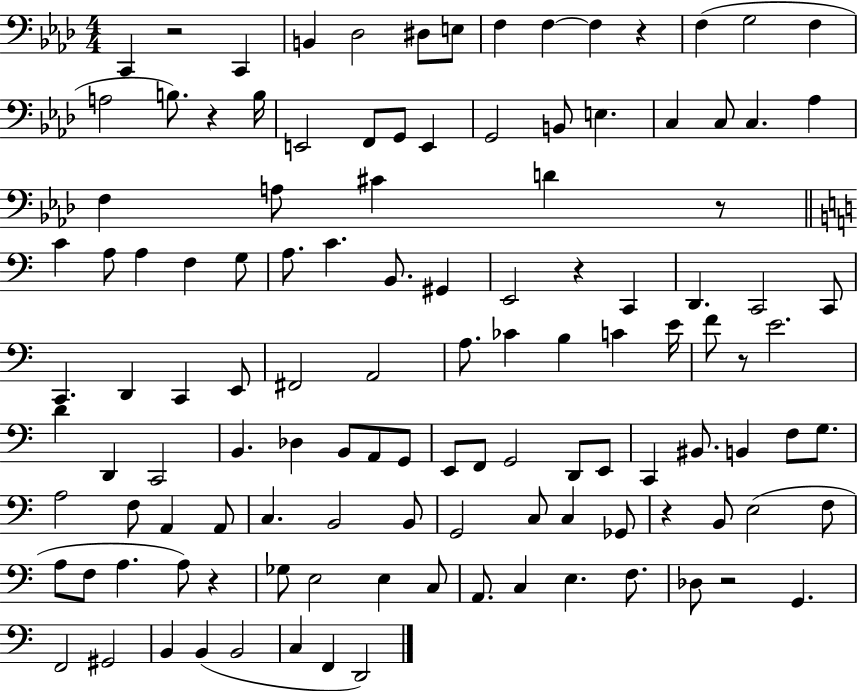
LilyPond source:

{
  \clef bass
  \numericTimeSignature
  \time 4/4
  \key aes \major
  c,4 r2 c,4 | b,4 des2 dis8 e8 | f4 f4~ f4 r4 | f4( g2 f4 | \break a2 b8.) r4 b16 | e,2 f,8 g,8 e,4 | g,2 b,8 e4. | c4 c8 c4. aes4 | \break f4 a8 cis'4 d'4 r8 | \bar "||" \break \key c \major c'4 a8 a4 f4 g8 | a8. c'4. b,8. gis,4 | e,2 r4 c,4 | d,4. c,2 c,8 | \break c,4. d,4 c,4 e,8 | fis,2 a,2 | a8. ces'4 b4 c'4 e'16 | f'8 r8 e'2. | \break d'4 d,4 c,2 | b,4. des4 b,8 a,8 g,8 | e,8 f,8 g,2 d,8 e,8 | c,4 bis,8. b,4 f8 g8. | \break a2 f8 a,4 a,8 | c4. b,2 b,8 | g,2 c8 c4 ges,8 | r4 b,8 e2( f8 | \break a8 f8 a4. a8) r4 | ges8 e2 e4 c8 | a,8. c4 e4. f8. | des8 r2 g,4. | \break f,2 gis,2 | b,4 b,4( b,2 | c4 f,4 d,2) | \bar "|."
}